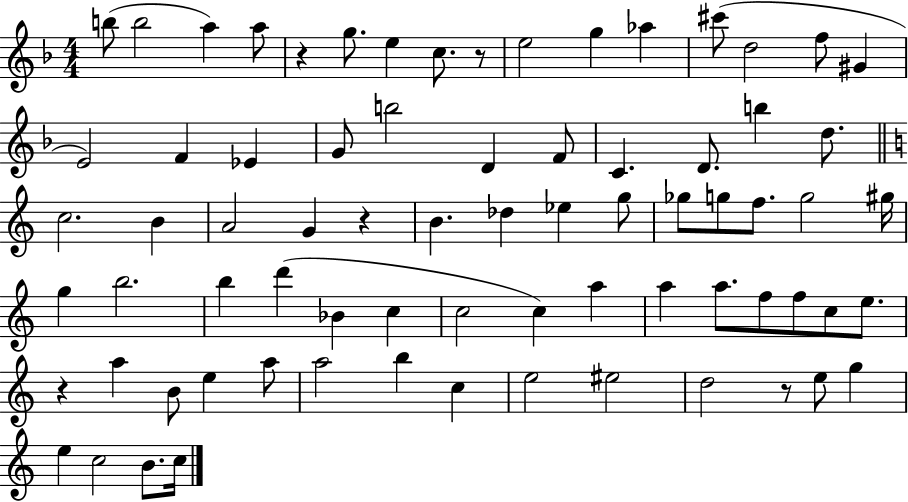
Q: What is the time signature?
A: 4/4